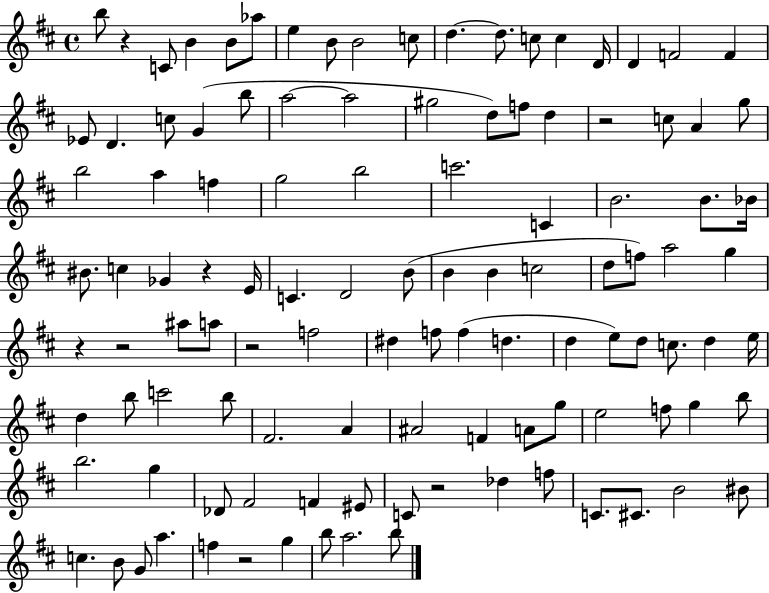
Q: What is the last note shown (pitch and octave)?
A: B5